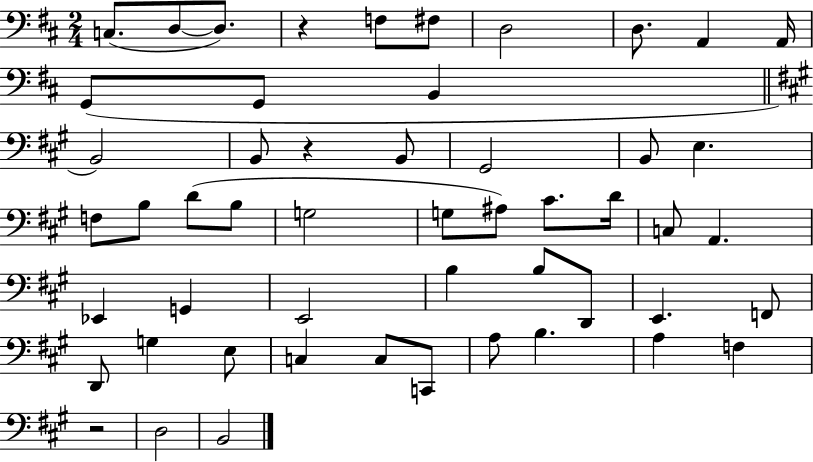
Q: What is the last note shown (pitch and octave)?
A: B2